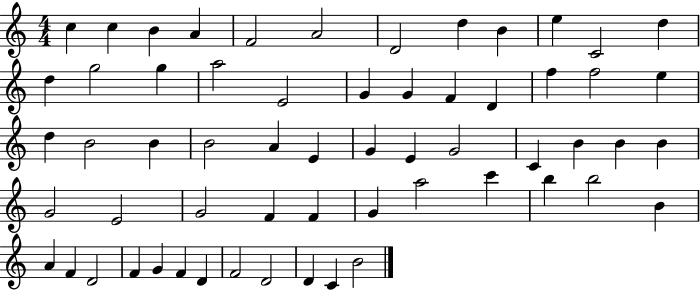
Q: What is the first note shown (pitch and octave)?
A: C5